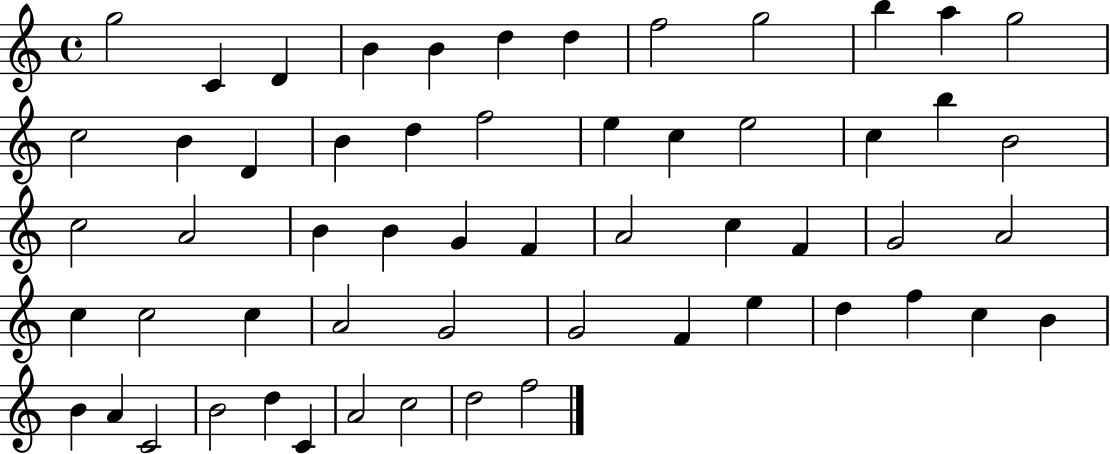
{
  \clef treble
  \time 4/4
  \defaultTimeSignature
  \key c \major
  g''2 c'4 d'4 | b'4 b'4 d''4 d''4 | f''2 g''2 | b''4 a''4 g''2 | \break c''2 b'4 d'4 | b'4 d''4 f''2 | e''4 c''4 e''2 | c''4 b''4 b'2 | \break c''2 a'2 | b'4 b'4 g'4 f'4 | a'2 c''4 f'4 | g'2 a'2 | \break c''4 c''2 c''4 | a'2 g'2 | g'2 f'4 e''4 | d''4 f''4 c''4 b'4 | \break b'4 a'4 c'2 | b'2 d''4 c'4 | a'2 c''2 | d''2 f''2 | \break \bar "|."
}